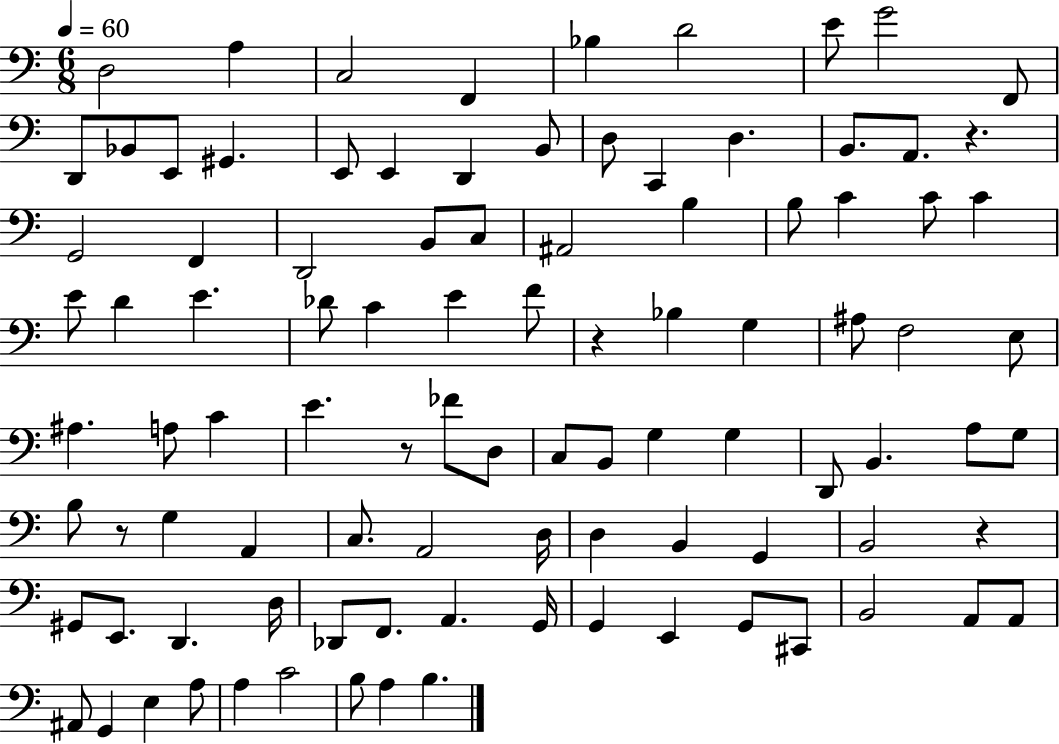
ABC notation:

X:1
T:
M:6/8
L:1/8
Q:1/4=60
K:C clef=bass
D,4 A,2 | C,4 F,,2 | _B,2 D4 | E G4 F,, |
D,, _B,, E,, ^G,,3 | E,, E,,2 D,,2 B,, | D, C,,2 D,3 | B,,3/2 A,,3/2 z3 |
G,,4 F,,2 | D,,4 B,, C, | ^A,,4 B,2 | B, C2 C C2 |
E D2 E3 | _D C2 E2 F | z2 _B,2 G,2 | ^A, F,4 E, |
^A,3 =A, C2 | E3 z _F D, | C, B,, G,2 G,2 | D,, B,,3 A, G, |
B, z G,2 A,,2 | C,3/2 A,,4 D,/2 | D,2 B,,2 G,,2 | B,,4 z2 |
^G,, E,,3/2 D,,3 D,/2 | _D,, F,,3/2 A,,3 G,,/2 | G,,2 E,,2 G,, ^C,, | B,,4 A,, A,, |
^A,, G,,2 E,2 =A, | A,2 C4 | B, A,2 B,3 |]